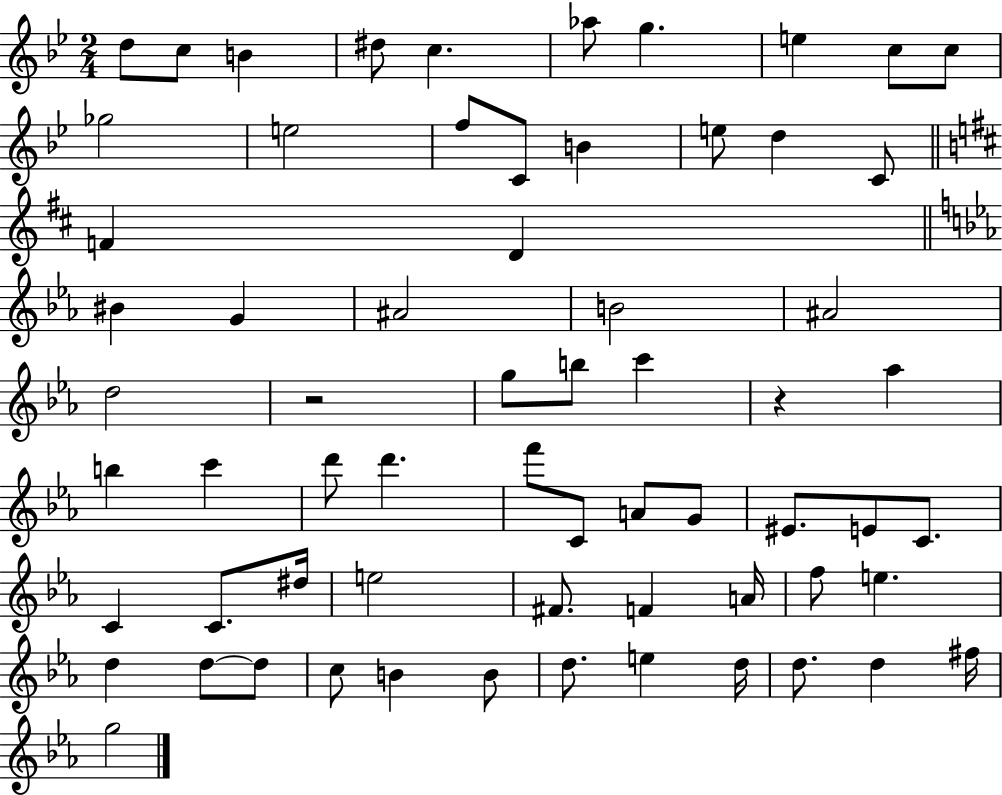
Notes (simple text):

D5/e C5/e B4/q D#5/e C5/q. Ab5/e G5/q. E5/q C5/e C5/e Gb5/h E5/h F5/e C4/e B4/q E5/e D5/q C4/e F4/q D4/q B#4/q G4/q A#4/h B4/h A#4/h D5/h R/h G5/e B5/e C6/q R/q Ab5/q B5/q C6/q D6/e D6/q. F6/e C4/e A4/e G4/e E#4/e. E4/e C4/e. C4/q C4/e. D#5/s E5/h F#4/e. F4/q A4/s F5/e E5/q. D5/q D5/e D5/e C5/e B4/q B4/e D5/e. E5/q D5/s D5/e. D5/q F#5/s G5/h